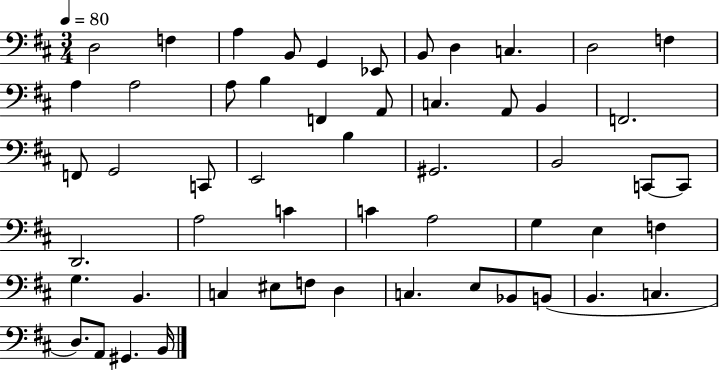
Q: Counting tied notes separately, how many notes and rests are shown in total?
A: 54